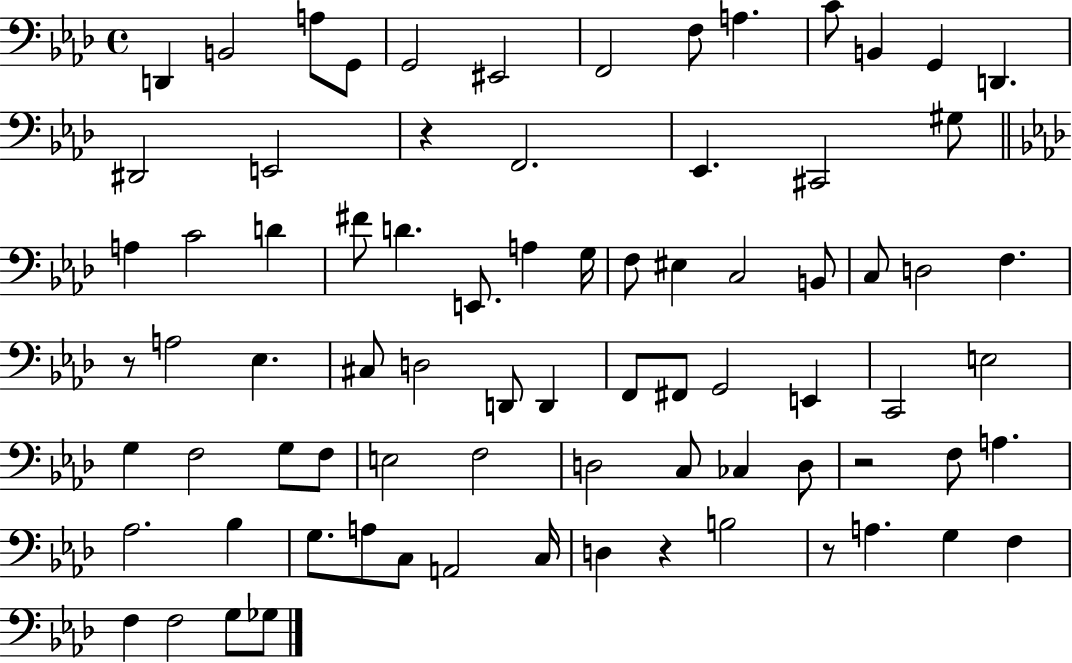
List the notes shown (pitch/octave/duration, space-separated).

D2/q B2/h A3/e G2/e G2/h E#2/h F2/h F3/e A3/q. C4/e B2/q G2/q D2/q. D#2/h E2/h R/q F2/h. Eb2/q. C#2/h G#3/e A3/q C4/h D4/q F#4/e D4/q. E2/e. A3/q G3/s F3/e E#3/q C3/h B2/e C3/e D3/h F3/q. R/e A3/h Eb3/q. C#3/e D3/h D2/e D2/q F2/e F#2/e G2/h E2/q C2/h E3/h G3/q F3/h G3/e F3/e E3/h F3/h D3/h C3/e Cb3/q D3/e R/h F3/e A3/q. Ab3/h. Bb3/q G3/e. A3/e C3/e A2/h C3/s D3/q R/q B3/h R/e A3/q. G3/q F3/q F3/q F3/h G3/e Gb3/e